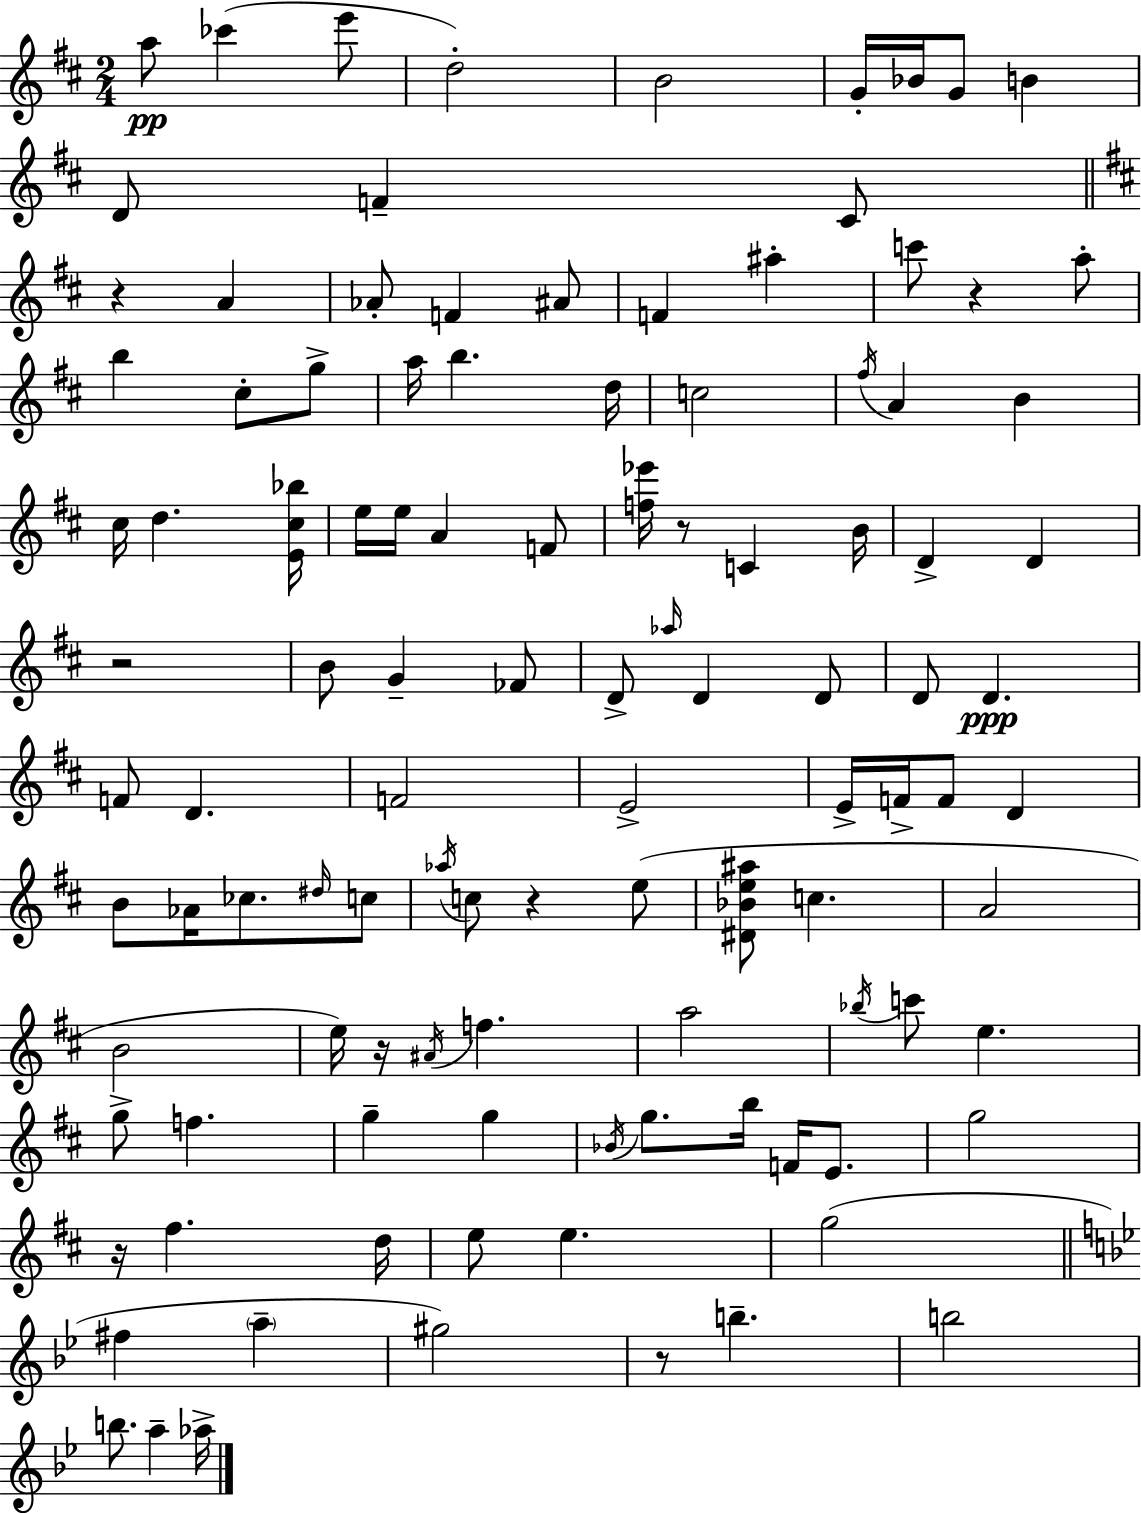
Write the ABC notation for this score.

X:1
T:
M:2/4
L:1/8
K:D
!pp!a (_c'2 e' | .d4) | B4 | .G/2 _B/2 G =B2 |
D !tenuto!=F2 C ||
K:Bm
z2 A2 | ._A =F2 ^A | =F2 .^a2 | =c' z2 .a |
b2 .c !accent!g | a/2 b3 d/2 | =c4 | {/f/2} A2 B2 |
c/2 d3 [Ec_b]/2 | e/2 e/2 A2 =F | [=f_e']/2 z =C2 B/2 | !accent!D2 D2 |
z4 | B !tenuto!G2 _F | !accent!D {_a/2} D2 D | D !ppp!D3 |
=F D3 | =F4 | !accent!E4 | !accent!E/2 !accent!=F/2 =F D2 |
B _A/2 _c3/2 {^d/2} =c | {/_a/2} =c z2 (e | [^D_Be^a] =c3 | A4 |
B4 | e/2) z/2 {/^A/2} =f3 | a4 | {/_b/2} =c' e3 |
!accent!g =f3 | !tenuto!g2 g2 | {/_B/2} g3/2 =b/2 =F/2 E3/2 | g4 |
z/2 f3 d/2 | e e3 | (g4 ||
K:Bb
^f2 !tenuto!a2 | ^g4) | z !tenuto!=b3 | =b4 |
=b3/2 !tenuto!a2 !accent!_a/2 |]